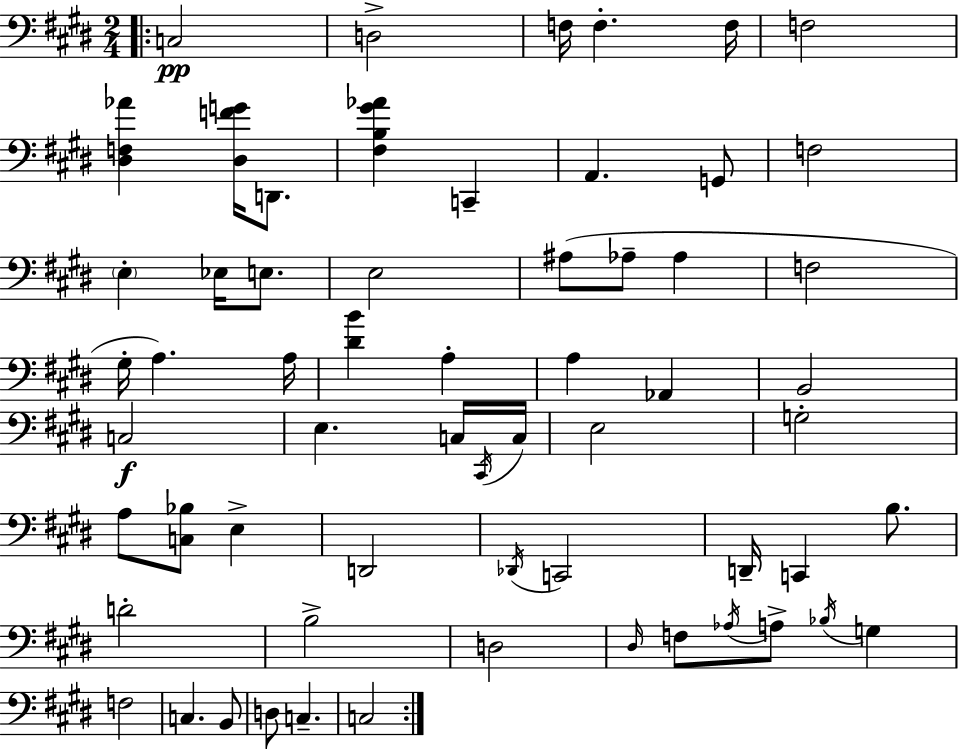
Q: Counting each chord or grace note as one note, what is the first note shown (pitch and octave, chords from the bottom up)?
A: C3